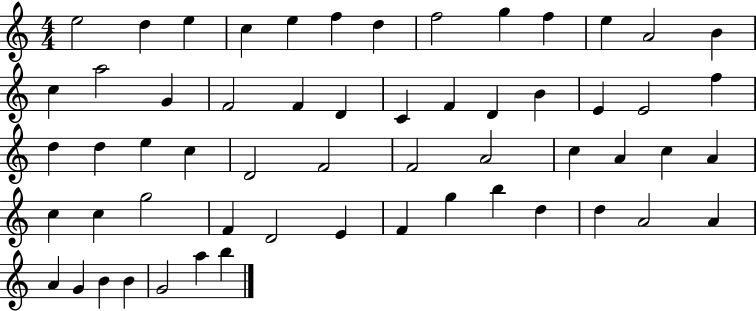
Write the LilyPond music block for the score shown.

{
  \clef treble
  \numericTimeSignature
  \time 4/4
  \key c \major
  e''2 d''4 e''4 | c''4 e''4 f''4 d''4 | f''2 g''4 f''4 | e''4 a'2 b'4 | \break c''4 a''2 g'4 | f'2 f'4 d'4 | c'4 f'4 d'4 b'4 | e'4 e'2 f''4 | \break d''4 d''4 e''4 c''4 | d'2 f'2 | f'2 a'2 | c''4 a'4 c''4 a'4 | \break c''4 c''4 g''2 | f'4 d'2 e'4 | f'4 g''4 b''4 d''4 | d''4 a'2 a'4 | \break a'4 g'4 b'4 b'4 | g'2 a''4 b''4 | \bar "|."
}